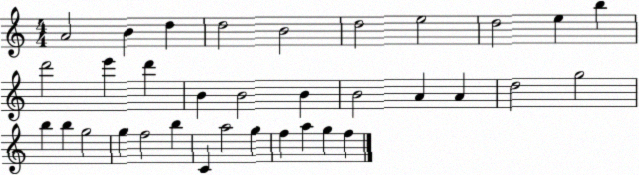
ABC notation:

X:1
T:
M:4/4
L:1/8
K:C
A4 B2 d2 | d4 B4 | d4 e4 | d4 e2 b2 |
d'4 e'2 d'2 | B2 B4 B2 | B4 A2 A2 | d4 g4 |
b2 b2 g4 | g2 f4 b2 | C2 a4 g2 | f2 a2 g2 f2 |]